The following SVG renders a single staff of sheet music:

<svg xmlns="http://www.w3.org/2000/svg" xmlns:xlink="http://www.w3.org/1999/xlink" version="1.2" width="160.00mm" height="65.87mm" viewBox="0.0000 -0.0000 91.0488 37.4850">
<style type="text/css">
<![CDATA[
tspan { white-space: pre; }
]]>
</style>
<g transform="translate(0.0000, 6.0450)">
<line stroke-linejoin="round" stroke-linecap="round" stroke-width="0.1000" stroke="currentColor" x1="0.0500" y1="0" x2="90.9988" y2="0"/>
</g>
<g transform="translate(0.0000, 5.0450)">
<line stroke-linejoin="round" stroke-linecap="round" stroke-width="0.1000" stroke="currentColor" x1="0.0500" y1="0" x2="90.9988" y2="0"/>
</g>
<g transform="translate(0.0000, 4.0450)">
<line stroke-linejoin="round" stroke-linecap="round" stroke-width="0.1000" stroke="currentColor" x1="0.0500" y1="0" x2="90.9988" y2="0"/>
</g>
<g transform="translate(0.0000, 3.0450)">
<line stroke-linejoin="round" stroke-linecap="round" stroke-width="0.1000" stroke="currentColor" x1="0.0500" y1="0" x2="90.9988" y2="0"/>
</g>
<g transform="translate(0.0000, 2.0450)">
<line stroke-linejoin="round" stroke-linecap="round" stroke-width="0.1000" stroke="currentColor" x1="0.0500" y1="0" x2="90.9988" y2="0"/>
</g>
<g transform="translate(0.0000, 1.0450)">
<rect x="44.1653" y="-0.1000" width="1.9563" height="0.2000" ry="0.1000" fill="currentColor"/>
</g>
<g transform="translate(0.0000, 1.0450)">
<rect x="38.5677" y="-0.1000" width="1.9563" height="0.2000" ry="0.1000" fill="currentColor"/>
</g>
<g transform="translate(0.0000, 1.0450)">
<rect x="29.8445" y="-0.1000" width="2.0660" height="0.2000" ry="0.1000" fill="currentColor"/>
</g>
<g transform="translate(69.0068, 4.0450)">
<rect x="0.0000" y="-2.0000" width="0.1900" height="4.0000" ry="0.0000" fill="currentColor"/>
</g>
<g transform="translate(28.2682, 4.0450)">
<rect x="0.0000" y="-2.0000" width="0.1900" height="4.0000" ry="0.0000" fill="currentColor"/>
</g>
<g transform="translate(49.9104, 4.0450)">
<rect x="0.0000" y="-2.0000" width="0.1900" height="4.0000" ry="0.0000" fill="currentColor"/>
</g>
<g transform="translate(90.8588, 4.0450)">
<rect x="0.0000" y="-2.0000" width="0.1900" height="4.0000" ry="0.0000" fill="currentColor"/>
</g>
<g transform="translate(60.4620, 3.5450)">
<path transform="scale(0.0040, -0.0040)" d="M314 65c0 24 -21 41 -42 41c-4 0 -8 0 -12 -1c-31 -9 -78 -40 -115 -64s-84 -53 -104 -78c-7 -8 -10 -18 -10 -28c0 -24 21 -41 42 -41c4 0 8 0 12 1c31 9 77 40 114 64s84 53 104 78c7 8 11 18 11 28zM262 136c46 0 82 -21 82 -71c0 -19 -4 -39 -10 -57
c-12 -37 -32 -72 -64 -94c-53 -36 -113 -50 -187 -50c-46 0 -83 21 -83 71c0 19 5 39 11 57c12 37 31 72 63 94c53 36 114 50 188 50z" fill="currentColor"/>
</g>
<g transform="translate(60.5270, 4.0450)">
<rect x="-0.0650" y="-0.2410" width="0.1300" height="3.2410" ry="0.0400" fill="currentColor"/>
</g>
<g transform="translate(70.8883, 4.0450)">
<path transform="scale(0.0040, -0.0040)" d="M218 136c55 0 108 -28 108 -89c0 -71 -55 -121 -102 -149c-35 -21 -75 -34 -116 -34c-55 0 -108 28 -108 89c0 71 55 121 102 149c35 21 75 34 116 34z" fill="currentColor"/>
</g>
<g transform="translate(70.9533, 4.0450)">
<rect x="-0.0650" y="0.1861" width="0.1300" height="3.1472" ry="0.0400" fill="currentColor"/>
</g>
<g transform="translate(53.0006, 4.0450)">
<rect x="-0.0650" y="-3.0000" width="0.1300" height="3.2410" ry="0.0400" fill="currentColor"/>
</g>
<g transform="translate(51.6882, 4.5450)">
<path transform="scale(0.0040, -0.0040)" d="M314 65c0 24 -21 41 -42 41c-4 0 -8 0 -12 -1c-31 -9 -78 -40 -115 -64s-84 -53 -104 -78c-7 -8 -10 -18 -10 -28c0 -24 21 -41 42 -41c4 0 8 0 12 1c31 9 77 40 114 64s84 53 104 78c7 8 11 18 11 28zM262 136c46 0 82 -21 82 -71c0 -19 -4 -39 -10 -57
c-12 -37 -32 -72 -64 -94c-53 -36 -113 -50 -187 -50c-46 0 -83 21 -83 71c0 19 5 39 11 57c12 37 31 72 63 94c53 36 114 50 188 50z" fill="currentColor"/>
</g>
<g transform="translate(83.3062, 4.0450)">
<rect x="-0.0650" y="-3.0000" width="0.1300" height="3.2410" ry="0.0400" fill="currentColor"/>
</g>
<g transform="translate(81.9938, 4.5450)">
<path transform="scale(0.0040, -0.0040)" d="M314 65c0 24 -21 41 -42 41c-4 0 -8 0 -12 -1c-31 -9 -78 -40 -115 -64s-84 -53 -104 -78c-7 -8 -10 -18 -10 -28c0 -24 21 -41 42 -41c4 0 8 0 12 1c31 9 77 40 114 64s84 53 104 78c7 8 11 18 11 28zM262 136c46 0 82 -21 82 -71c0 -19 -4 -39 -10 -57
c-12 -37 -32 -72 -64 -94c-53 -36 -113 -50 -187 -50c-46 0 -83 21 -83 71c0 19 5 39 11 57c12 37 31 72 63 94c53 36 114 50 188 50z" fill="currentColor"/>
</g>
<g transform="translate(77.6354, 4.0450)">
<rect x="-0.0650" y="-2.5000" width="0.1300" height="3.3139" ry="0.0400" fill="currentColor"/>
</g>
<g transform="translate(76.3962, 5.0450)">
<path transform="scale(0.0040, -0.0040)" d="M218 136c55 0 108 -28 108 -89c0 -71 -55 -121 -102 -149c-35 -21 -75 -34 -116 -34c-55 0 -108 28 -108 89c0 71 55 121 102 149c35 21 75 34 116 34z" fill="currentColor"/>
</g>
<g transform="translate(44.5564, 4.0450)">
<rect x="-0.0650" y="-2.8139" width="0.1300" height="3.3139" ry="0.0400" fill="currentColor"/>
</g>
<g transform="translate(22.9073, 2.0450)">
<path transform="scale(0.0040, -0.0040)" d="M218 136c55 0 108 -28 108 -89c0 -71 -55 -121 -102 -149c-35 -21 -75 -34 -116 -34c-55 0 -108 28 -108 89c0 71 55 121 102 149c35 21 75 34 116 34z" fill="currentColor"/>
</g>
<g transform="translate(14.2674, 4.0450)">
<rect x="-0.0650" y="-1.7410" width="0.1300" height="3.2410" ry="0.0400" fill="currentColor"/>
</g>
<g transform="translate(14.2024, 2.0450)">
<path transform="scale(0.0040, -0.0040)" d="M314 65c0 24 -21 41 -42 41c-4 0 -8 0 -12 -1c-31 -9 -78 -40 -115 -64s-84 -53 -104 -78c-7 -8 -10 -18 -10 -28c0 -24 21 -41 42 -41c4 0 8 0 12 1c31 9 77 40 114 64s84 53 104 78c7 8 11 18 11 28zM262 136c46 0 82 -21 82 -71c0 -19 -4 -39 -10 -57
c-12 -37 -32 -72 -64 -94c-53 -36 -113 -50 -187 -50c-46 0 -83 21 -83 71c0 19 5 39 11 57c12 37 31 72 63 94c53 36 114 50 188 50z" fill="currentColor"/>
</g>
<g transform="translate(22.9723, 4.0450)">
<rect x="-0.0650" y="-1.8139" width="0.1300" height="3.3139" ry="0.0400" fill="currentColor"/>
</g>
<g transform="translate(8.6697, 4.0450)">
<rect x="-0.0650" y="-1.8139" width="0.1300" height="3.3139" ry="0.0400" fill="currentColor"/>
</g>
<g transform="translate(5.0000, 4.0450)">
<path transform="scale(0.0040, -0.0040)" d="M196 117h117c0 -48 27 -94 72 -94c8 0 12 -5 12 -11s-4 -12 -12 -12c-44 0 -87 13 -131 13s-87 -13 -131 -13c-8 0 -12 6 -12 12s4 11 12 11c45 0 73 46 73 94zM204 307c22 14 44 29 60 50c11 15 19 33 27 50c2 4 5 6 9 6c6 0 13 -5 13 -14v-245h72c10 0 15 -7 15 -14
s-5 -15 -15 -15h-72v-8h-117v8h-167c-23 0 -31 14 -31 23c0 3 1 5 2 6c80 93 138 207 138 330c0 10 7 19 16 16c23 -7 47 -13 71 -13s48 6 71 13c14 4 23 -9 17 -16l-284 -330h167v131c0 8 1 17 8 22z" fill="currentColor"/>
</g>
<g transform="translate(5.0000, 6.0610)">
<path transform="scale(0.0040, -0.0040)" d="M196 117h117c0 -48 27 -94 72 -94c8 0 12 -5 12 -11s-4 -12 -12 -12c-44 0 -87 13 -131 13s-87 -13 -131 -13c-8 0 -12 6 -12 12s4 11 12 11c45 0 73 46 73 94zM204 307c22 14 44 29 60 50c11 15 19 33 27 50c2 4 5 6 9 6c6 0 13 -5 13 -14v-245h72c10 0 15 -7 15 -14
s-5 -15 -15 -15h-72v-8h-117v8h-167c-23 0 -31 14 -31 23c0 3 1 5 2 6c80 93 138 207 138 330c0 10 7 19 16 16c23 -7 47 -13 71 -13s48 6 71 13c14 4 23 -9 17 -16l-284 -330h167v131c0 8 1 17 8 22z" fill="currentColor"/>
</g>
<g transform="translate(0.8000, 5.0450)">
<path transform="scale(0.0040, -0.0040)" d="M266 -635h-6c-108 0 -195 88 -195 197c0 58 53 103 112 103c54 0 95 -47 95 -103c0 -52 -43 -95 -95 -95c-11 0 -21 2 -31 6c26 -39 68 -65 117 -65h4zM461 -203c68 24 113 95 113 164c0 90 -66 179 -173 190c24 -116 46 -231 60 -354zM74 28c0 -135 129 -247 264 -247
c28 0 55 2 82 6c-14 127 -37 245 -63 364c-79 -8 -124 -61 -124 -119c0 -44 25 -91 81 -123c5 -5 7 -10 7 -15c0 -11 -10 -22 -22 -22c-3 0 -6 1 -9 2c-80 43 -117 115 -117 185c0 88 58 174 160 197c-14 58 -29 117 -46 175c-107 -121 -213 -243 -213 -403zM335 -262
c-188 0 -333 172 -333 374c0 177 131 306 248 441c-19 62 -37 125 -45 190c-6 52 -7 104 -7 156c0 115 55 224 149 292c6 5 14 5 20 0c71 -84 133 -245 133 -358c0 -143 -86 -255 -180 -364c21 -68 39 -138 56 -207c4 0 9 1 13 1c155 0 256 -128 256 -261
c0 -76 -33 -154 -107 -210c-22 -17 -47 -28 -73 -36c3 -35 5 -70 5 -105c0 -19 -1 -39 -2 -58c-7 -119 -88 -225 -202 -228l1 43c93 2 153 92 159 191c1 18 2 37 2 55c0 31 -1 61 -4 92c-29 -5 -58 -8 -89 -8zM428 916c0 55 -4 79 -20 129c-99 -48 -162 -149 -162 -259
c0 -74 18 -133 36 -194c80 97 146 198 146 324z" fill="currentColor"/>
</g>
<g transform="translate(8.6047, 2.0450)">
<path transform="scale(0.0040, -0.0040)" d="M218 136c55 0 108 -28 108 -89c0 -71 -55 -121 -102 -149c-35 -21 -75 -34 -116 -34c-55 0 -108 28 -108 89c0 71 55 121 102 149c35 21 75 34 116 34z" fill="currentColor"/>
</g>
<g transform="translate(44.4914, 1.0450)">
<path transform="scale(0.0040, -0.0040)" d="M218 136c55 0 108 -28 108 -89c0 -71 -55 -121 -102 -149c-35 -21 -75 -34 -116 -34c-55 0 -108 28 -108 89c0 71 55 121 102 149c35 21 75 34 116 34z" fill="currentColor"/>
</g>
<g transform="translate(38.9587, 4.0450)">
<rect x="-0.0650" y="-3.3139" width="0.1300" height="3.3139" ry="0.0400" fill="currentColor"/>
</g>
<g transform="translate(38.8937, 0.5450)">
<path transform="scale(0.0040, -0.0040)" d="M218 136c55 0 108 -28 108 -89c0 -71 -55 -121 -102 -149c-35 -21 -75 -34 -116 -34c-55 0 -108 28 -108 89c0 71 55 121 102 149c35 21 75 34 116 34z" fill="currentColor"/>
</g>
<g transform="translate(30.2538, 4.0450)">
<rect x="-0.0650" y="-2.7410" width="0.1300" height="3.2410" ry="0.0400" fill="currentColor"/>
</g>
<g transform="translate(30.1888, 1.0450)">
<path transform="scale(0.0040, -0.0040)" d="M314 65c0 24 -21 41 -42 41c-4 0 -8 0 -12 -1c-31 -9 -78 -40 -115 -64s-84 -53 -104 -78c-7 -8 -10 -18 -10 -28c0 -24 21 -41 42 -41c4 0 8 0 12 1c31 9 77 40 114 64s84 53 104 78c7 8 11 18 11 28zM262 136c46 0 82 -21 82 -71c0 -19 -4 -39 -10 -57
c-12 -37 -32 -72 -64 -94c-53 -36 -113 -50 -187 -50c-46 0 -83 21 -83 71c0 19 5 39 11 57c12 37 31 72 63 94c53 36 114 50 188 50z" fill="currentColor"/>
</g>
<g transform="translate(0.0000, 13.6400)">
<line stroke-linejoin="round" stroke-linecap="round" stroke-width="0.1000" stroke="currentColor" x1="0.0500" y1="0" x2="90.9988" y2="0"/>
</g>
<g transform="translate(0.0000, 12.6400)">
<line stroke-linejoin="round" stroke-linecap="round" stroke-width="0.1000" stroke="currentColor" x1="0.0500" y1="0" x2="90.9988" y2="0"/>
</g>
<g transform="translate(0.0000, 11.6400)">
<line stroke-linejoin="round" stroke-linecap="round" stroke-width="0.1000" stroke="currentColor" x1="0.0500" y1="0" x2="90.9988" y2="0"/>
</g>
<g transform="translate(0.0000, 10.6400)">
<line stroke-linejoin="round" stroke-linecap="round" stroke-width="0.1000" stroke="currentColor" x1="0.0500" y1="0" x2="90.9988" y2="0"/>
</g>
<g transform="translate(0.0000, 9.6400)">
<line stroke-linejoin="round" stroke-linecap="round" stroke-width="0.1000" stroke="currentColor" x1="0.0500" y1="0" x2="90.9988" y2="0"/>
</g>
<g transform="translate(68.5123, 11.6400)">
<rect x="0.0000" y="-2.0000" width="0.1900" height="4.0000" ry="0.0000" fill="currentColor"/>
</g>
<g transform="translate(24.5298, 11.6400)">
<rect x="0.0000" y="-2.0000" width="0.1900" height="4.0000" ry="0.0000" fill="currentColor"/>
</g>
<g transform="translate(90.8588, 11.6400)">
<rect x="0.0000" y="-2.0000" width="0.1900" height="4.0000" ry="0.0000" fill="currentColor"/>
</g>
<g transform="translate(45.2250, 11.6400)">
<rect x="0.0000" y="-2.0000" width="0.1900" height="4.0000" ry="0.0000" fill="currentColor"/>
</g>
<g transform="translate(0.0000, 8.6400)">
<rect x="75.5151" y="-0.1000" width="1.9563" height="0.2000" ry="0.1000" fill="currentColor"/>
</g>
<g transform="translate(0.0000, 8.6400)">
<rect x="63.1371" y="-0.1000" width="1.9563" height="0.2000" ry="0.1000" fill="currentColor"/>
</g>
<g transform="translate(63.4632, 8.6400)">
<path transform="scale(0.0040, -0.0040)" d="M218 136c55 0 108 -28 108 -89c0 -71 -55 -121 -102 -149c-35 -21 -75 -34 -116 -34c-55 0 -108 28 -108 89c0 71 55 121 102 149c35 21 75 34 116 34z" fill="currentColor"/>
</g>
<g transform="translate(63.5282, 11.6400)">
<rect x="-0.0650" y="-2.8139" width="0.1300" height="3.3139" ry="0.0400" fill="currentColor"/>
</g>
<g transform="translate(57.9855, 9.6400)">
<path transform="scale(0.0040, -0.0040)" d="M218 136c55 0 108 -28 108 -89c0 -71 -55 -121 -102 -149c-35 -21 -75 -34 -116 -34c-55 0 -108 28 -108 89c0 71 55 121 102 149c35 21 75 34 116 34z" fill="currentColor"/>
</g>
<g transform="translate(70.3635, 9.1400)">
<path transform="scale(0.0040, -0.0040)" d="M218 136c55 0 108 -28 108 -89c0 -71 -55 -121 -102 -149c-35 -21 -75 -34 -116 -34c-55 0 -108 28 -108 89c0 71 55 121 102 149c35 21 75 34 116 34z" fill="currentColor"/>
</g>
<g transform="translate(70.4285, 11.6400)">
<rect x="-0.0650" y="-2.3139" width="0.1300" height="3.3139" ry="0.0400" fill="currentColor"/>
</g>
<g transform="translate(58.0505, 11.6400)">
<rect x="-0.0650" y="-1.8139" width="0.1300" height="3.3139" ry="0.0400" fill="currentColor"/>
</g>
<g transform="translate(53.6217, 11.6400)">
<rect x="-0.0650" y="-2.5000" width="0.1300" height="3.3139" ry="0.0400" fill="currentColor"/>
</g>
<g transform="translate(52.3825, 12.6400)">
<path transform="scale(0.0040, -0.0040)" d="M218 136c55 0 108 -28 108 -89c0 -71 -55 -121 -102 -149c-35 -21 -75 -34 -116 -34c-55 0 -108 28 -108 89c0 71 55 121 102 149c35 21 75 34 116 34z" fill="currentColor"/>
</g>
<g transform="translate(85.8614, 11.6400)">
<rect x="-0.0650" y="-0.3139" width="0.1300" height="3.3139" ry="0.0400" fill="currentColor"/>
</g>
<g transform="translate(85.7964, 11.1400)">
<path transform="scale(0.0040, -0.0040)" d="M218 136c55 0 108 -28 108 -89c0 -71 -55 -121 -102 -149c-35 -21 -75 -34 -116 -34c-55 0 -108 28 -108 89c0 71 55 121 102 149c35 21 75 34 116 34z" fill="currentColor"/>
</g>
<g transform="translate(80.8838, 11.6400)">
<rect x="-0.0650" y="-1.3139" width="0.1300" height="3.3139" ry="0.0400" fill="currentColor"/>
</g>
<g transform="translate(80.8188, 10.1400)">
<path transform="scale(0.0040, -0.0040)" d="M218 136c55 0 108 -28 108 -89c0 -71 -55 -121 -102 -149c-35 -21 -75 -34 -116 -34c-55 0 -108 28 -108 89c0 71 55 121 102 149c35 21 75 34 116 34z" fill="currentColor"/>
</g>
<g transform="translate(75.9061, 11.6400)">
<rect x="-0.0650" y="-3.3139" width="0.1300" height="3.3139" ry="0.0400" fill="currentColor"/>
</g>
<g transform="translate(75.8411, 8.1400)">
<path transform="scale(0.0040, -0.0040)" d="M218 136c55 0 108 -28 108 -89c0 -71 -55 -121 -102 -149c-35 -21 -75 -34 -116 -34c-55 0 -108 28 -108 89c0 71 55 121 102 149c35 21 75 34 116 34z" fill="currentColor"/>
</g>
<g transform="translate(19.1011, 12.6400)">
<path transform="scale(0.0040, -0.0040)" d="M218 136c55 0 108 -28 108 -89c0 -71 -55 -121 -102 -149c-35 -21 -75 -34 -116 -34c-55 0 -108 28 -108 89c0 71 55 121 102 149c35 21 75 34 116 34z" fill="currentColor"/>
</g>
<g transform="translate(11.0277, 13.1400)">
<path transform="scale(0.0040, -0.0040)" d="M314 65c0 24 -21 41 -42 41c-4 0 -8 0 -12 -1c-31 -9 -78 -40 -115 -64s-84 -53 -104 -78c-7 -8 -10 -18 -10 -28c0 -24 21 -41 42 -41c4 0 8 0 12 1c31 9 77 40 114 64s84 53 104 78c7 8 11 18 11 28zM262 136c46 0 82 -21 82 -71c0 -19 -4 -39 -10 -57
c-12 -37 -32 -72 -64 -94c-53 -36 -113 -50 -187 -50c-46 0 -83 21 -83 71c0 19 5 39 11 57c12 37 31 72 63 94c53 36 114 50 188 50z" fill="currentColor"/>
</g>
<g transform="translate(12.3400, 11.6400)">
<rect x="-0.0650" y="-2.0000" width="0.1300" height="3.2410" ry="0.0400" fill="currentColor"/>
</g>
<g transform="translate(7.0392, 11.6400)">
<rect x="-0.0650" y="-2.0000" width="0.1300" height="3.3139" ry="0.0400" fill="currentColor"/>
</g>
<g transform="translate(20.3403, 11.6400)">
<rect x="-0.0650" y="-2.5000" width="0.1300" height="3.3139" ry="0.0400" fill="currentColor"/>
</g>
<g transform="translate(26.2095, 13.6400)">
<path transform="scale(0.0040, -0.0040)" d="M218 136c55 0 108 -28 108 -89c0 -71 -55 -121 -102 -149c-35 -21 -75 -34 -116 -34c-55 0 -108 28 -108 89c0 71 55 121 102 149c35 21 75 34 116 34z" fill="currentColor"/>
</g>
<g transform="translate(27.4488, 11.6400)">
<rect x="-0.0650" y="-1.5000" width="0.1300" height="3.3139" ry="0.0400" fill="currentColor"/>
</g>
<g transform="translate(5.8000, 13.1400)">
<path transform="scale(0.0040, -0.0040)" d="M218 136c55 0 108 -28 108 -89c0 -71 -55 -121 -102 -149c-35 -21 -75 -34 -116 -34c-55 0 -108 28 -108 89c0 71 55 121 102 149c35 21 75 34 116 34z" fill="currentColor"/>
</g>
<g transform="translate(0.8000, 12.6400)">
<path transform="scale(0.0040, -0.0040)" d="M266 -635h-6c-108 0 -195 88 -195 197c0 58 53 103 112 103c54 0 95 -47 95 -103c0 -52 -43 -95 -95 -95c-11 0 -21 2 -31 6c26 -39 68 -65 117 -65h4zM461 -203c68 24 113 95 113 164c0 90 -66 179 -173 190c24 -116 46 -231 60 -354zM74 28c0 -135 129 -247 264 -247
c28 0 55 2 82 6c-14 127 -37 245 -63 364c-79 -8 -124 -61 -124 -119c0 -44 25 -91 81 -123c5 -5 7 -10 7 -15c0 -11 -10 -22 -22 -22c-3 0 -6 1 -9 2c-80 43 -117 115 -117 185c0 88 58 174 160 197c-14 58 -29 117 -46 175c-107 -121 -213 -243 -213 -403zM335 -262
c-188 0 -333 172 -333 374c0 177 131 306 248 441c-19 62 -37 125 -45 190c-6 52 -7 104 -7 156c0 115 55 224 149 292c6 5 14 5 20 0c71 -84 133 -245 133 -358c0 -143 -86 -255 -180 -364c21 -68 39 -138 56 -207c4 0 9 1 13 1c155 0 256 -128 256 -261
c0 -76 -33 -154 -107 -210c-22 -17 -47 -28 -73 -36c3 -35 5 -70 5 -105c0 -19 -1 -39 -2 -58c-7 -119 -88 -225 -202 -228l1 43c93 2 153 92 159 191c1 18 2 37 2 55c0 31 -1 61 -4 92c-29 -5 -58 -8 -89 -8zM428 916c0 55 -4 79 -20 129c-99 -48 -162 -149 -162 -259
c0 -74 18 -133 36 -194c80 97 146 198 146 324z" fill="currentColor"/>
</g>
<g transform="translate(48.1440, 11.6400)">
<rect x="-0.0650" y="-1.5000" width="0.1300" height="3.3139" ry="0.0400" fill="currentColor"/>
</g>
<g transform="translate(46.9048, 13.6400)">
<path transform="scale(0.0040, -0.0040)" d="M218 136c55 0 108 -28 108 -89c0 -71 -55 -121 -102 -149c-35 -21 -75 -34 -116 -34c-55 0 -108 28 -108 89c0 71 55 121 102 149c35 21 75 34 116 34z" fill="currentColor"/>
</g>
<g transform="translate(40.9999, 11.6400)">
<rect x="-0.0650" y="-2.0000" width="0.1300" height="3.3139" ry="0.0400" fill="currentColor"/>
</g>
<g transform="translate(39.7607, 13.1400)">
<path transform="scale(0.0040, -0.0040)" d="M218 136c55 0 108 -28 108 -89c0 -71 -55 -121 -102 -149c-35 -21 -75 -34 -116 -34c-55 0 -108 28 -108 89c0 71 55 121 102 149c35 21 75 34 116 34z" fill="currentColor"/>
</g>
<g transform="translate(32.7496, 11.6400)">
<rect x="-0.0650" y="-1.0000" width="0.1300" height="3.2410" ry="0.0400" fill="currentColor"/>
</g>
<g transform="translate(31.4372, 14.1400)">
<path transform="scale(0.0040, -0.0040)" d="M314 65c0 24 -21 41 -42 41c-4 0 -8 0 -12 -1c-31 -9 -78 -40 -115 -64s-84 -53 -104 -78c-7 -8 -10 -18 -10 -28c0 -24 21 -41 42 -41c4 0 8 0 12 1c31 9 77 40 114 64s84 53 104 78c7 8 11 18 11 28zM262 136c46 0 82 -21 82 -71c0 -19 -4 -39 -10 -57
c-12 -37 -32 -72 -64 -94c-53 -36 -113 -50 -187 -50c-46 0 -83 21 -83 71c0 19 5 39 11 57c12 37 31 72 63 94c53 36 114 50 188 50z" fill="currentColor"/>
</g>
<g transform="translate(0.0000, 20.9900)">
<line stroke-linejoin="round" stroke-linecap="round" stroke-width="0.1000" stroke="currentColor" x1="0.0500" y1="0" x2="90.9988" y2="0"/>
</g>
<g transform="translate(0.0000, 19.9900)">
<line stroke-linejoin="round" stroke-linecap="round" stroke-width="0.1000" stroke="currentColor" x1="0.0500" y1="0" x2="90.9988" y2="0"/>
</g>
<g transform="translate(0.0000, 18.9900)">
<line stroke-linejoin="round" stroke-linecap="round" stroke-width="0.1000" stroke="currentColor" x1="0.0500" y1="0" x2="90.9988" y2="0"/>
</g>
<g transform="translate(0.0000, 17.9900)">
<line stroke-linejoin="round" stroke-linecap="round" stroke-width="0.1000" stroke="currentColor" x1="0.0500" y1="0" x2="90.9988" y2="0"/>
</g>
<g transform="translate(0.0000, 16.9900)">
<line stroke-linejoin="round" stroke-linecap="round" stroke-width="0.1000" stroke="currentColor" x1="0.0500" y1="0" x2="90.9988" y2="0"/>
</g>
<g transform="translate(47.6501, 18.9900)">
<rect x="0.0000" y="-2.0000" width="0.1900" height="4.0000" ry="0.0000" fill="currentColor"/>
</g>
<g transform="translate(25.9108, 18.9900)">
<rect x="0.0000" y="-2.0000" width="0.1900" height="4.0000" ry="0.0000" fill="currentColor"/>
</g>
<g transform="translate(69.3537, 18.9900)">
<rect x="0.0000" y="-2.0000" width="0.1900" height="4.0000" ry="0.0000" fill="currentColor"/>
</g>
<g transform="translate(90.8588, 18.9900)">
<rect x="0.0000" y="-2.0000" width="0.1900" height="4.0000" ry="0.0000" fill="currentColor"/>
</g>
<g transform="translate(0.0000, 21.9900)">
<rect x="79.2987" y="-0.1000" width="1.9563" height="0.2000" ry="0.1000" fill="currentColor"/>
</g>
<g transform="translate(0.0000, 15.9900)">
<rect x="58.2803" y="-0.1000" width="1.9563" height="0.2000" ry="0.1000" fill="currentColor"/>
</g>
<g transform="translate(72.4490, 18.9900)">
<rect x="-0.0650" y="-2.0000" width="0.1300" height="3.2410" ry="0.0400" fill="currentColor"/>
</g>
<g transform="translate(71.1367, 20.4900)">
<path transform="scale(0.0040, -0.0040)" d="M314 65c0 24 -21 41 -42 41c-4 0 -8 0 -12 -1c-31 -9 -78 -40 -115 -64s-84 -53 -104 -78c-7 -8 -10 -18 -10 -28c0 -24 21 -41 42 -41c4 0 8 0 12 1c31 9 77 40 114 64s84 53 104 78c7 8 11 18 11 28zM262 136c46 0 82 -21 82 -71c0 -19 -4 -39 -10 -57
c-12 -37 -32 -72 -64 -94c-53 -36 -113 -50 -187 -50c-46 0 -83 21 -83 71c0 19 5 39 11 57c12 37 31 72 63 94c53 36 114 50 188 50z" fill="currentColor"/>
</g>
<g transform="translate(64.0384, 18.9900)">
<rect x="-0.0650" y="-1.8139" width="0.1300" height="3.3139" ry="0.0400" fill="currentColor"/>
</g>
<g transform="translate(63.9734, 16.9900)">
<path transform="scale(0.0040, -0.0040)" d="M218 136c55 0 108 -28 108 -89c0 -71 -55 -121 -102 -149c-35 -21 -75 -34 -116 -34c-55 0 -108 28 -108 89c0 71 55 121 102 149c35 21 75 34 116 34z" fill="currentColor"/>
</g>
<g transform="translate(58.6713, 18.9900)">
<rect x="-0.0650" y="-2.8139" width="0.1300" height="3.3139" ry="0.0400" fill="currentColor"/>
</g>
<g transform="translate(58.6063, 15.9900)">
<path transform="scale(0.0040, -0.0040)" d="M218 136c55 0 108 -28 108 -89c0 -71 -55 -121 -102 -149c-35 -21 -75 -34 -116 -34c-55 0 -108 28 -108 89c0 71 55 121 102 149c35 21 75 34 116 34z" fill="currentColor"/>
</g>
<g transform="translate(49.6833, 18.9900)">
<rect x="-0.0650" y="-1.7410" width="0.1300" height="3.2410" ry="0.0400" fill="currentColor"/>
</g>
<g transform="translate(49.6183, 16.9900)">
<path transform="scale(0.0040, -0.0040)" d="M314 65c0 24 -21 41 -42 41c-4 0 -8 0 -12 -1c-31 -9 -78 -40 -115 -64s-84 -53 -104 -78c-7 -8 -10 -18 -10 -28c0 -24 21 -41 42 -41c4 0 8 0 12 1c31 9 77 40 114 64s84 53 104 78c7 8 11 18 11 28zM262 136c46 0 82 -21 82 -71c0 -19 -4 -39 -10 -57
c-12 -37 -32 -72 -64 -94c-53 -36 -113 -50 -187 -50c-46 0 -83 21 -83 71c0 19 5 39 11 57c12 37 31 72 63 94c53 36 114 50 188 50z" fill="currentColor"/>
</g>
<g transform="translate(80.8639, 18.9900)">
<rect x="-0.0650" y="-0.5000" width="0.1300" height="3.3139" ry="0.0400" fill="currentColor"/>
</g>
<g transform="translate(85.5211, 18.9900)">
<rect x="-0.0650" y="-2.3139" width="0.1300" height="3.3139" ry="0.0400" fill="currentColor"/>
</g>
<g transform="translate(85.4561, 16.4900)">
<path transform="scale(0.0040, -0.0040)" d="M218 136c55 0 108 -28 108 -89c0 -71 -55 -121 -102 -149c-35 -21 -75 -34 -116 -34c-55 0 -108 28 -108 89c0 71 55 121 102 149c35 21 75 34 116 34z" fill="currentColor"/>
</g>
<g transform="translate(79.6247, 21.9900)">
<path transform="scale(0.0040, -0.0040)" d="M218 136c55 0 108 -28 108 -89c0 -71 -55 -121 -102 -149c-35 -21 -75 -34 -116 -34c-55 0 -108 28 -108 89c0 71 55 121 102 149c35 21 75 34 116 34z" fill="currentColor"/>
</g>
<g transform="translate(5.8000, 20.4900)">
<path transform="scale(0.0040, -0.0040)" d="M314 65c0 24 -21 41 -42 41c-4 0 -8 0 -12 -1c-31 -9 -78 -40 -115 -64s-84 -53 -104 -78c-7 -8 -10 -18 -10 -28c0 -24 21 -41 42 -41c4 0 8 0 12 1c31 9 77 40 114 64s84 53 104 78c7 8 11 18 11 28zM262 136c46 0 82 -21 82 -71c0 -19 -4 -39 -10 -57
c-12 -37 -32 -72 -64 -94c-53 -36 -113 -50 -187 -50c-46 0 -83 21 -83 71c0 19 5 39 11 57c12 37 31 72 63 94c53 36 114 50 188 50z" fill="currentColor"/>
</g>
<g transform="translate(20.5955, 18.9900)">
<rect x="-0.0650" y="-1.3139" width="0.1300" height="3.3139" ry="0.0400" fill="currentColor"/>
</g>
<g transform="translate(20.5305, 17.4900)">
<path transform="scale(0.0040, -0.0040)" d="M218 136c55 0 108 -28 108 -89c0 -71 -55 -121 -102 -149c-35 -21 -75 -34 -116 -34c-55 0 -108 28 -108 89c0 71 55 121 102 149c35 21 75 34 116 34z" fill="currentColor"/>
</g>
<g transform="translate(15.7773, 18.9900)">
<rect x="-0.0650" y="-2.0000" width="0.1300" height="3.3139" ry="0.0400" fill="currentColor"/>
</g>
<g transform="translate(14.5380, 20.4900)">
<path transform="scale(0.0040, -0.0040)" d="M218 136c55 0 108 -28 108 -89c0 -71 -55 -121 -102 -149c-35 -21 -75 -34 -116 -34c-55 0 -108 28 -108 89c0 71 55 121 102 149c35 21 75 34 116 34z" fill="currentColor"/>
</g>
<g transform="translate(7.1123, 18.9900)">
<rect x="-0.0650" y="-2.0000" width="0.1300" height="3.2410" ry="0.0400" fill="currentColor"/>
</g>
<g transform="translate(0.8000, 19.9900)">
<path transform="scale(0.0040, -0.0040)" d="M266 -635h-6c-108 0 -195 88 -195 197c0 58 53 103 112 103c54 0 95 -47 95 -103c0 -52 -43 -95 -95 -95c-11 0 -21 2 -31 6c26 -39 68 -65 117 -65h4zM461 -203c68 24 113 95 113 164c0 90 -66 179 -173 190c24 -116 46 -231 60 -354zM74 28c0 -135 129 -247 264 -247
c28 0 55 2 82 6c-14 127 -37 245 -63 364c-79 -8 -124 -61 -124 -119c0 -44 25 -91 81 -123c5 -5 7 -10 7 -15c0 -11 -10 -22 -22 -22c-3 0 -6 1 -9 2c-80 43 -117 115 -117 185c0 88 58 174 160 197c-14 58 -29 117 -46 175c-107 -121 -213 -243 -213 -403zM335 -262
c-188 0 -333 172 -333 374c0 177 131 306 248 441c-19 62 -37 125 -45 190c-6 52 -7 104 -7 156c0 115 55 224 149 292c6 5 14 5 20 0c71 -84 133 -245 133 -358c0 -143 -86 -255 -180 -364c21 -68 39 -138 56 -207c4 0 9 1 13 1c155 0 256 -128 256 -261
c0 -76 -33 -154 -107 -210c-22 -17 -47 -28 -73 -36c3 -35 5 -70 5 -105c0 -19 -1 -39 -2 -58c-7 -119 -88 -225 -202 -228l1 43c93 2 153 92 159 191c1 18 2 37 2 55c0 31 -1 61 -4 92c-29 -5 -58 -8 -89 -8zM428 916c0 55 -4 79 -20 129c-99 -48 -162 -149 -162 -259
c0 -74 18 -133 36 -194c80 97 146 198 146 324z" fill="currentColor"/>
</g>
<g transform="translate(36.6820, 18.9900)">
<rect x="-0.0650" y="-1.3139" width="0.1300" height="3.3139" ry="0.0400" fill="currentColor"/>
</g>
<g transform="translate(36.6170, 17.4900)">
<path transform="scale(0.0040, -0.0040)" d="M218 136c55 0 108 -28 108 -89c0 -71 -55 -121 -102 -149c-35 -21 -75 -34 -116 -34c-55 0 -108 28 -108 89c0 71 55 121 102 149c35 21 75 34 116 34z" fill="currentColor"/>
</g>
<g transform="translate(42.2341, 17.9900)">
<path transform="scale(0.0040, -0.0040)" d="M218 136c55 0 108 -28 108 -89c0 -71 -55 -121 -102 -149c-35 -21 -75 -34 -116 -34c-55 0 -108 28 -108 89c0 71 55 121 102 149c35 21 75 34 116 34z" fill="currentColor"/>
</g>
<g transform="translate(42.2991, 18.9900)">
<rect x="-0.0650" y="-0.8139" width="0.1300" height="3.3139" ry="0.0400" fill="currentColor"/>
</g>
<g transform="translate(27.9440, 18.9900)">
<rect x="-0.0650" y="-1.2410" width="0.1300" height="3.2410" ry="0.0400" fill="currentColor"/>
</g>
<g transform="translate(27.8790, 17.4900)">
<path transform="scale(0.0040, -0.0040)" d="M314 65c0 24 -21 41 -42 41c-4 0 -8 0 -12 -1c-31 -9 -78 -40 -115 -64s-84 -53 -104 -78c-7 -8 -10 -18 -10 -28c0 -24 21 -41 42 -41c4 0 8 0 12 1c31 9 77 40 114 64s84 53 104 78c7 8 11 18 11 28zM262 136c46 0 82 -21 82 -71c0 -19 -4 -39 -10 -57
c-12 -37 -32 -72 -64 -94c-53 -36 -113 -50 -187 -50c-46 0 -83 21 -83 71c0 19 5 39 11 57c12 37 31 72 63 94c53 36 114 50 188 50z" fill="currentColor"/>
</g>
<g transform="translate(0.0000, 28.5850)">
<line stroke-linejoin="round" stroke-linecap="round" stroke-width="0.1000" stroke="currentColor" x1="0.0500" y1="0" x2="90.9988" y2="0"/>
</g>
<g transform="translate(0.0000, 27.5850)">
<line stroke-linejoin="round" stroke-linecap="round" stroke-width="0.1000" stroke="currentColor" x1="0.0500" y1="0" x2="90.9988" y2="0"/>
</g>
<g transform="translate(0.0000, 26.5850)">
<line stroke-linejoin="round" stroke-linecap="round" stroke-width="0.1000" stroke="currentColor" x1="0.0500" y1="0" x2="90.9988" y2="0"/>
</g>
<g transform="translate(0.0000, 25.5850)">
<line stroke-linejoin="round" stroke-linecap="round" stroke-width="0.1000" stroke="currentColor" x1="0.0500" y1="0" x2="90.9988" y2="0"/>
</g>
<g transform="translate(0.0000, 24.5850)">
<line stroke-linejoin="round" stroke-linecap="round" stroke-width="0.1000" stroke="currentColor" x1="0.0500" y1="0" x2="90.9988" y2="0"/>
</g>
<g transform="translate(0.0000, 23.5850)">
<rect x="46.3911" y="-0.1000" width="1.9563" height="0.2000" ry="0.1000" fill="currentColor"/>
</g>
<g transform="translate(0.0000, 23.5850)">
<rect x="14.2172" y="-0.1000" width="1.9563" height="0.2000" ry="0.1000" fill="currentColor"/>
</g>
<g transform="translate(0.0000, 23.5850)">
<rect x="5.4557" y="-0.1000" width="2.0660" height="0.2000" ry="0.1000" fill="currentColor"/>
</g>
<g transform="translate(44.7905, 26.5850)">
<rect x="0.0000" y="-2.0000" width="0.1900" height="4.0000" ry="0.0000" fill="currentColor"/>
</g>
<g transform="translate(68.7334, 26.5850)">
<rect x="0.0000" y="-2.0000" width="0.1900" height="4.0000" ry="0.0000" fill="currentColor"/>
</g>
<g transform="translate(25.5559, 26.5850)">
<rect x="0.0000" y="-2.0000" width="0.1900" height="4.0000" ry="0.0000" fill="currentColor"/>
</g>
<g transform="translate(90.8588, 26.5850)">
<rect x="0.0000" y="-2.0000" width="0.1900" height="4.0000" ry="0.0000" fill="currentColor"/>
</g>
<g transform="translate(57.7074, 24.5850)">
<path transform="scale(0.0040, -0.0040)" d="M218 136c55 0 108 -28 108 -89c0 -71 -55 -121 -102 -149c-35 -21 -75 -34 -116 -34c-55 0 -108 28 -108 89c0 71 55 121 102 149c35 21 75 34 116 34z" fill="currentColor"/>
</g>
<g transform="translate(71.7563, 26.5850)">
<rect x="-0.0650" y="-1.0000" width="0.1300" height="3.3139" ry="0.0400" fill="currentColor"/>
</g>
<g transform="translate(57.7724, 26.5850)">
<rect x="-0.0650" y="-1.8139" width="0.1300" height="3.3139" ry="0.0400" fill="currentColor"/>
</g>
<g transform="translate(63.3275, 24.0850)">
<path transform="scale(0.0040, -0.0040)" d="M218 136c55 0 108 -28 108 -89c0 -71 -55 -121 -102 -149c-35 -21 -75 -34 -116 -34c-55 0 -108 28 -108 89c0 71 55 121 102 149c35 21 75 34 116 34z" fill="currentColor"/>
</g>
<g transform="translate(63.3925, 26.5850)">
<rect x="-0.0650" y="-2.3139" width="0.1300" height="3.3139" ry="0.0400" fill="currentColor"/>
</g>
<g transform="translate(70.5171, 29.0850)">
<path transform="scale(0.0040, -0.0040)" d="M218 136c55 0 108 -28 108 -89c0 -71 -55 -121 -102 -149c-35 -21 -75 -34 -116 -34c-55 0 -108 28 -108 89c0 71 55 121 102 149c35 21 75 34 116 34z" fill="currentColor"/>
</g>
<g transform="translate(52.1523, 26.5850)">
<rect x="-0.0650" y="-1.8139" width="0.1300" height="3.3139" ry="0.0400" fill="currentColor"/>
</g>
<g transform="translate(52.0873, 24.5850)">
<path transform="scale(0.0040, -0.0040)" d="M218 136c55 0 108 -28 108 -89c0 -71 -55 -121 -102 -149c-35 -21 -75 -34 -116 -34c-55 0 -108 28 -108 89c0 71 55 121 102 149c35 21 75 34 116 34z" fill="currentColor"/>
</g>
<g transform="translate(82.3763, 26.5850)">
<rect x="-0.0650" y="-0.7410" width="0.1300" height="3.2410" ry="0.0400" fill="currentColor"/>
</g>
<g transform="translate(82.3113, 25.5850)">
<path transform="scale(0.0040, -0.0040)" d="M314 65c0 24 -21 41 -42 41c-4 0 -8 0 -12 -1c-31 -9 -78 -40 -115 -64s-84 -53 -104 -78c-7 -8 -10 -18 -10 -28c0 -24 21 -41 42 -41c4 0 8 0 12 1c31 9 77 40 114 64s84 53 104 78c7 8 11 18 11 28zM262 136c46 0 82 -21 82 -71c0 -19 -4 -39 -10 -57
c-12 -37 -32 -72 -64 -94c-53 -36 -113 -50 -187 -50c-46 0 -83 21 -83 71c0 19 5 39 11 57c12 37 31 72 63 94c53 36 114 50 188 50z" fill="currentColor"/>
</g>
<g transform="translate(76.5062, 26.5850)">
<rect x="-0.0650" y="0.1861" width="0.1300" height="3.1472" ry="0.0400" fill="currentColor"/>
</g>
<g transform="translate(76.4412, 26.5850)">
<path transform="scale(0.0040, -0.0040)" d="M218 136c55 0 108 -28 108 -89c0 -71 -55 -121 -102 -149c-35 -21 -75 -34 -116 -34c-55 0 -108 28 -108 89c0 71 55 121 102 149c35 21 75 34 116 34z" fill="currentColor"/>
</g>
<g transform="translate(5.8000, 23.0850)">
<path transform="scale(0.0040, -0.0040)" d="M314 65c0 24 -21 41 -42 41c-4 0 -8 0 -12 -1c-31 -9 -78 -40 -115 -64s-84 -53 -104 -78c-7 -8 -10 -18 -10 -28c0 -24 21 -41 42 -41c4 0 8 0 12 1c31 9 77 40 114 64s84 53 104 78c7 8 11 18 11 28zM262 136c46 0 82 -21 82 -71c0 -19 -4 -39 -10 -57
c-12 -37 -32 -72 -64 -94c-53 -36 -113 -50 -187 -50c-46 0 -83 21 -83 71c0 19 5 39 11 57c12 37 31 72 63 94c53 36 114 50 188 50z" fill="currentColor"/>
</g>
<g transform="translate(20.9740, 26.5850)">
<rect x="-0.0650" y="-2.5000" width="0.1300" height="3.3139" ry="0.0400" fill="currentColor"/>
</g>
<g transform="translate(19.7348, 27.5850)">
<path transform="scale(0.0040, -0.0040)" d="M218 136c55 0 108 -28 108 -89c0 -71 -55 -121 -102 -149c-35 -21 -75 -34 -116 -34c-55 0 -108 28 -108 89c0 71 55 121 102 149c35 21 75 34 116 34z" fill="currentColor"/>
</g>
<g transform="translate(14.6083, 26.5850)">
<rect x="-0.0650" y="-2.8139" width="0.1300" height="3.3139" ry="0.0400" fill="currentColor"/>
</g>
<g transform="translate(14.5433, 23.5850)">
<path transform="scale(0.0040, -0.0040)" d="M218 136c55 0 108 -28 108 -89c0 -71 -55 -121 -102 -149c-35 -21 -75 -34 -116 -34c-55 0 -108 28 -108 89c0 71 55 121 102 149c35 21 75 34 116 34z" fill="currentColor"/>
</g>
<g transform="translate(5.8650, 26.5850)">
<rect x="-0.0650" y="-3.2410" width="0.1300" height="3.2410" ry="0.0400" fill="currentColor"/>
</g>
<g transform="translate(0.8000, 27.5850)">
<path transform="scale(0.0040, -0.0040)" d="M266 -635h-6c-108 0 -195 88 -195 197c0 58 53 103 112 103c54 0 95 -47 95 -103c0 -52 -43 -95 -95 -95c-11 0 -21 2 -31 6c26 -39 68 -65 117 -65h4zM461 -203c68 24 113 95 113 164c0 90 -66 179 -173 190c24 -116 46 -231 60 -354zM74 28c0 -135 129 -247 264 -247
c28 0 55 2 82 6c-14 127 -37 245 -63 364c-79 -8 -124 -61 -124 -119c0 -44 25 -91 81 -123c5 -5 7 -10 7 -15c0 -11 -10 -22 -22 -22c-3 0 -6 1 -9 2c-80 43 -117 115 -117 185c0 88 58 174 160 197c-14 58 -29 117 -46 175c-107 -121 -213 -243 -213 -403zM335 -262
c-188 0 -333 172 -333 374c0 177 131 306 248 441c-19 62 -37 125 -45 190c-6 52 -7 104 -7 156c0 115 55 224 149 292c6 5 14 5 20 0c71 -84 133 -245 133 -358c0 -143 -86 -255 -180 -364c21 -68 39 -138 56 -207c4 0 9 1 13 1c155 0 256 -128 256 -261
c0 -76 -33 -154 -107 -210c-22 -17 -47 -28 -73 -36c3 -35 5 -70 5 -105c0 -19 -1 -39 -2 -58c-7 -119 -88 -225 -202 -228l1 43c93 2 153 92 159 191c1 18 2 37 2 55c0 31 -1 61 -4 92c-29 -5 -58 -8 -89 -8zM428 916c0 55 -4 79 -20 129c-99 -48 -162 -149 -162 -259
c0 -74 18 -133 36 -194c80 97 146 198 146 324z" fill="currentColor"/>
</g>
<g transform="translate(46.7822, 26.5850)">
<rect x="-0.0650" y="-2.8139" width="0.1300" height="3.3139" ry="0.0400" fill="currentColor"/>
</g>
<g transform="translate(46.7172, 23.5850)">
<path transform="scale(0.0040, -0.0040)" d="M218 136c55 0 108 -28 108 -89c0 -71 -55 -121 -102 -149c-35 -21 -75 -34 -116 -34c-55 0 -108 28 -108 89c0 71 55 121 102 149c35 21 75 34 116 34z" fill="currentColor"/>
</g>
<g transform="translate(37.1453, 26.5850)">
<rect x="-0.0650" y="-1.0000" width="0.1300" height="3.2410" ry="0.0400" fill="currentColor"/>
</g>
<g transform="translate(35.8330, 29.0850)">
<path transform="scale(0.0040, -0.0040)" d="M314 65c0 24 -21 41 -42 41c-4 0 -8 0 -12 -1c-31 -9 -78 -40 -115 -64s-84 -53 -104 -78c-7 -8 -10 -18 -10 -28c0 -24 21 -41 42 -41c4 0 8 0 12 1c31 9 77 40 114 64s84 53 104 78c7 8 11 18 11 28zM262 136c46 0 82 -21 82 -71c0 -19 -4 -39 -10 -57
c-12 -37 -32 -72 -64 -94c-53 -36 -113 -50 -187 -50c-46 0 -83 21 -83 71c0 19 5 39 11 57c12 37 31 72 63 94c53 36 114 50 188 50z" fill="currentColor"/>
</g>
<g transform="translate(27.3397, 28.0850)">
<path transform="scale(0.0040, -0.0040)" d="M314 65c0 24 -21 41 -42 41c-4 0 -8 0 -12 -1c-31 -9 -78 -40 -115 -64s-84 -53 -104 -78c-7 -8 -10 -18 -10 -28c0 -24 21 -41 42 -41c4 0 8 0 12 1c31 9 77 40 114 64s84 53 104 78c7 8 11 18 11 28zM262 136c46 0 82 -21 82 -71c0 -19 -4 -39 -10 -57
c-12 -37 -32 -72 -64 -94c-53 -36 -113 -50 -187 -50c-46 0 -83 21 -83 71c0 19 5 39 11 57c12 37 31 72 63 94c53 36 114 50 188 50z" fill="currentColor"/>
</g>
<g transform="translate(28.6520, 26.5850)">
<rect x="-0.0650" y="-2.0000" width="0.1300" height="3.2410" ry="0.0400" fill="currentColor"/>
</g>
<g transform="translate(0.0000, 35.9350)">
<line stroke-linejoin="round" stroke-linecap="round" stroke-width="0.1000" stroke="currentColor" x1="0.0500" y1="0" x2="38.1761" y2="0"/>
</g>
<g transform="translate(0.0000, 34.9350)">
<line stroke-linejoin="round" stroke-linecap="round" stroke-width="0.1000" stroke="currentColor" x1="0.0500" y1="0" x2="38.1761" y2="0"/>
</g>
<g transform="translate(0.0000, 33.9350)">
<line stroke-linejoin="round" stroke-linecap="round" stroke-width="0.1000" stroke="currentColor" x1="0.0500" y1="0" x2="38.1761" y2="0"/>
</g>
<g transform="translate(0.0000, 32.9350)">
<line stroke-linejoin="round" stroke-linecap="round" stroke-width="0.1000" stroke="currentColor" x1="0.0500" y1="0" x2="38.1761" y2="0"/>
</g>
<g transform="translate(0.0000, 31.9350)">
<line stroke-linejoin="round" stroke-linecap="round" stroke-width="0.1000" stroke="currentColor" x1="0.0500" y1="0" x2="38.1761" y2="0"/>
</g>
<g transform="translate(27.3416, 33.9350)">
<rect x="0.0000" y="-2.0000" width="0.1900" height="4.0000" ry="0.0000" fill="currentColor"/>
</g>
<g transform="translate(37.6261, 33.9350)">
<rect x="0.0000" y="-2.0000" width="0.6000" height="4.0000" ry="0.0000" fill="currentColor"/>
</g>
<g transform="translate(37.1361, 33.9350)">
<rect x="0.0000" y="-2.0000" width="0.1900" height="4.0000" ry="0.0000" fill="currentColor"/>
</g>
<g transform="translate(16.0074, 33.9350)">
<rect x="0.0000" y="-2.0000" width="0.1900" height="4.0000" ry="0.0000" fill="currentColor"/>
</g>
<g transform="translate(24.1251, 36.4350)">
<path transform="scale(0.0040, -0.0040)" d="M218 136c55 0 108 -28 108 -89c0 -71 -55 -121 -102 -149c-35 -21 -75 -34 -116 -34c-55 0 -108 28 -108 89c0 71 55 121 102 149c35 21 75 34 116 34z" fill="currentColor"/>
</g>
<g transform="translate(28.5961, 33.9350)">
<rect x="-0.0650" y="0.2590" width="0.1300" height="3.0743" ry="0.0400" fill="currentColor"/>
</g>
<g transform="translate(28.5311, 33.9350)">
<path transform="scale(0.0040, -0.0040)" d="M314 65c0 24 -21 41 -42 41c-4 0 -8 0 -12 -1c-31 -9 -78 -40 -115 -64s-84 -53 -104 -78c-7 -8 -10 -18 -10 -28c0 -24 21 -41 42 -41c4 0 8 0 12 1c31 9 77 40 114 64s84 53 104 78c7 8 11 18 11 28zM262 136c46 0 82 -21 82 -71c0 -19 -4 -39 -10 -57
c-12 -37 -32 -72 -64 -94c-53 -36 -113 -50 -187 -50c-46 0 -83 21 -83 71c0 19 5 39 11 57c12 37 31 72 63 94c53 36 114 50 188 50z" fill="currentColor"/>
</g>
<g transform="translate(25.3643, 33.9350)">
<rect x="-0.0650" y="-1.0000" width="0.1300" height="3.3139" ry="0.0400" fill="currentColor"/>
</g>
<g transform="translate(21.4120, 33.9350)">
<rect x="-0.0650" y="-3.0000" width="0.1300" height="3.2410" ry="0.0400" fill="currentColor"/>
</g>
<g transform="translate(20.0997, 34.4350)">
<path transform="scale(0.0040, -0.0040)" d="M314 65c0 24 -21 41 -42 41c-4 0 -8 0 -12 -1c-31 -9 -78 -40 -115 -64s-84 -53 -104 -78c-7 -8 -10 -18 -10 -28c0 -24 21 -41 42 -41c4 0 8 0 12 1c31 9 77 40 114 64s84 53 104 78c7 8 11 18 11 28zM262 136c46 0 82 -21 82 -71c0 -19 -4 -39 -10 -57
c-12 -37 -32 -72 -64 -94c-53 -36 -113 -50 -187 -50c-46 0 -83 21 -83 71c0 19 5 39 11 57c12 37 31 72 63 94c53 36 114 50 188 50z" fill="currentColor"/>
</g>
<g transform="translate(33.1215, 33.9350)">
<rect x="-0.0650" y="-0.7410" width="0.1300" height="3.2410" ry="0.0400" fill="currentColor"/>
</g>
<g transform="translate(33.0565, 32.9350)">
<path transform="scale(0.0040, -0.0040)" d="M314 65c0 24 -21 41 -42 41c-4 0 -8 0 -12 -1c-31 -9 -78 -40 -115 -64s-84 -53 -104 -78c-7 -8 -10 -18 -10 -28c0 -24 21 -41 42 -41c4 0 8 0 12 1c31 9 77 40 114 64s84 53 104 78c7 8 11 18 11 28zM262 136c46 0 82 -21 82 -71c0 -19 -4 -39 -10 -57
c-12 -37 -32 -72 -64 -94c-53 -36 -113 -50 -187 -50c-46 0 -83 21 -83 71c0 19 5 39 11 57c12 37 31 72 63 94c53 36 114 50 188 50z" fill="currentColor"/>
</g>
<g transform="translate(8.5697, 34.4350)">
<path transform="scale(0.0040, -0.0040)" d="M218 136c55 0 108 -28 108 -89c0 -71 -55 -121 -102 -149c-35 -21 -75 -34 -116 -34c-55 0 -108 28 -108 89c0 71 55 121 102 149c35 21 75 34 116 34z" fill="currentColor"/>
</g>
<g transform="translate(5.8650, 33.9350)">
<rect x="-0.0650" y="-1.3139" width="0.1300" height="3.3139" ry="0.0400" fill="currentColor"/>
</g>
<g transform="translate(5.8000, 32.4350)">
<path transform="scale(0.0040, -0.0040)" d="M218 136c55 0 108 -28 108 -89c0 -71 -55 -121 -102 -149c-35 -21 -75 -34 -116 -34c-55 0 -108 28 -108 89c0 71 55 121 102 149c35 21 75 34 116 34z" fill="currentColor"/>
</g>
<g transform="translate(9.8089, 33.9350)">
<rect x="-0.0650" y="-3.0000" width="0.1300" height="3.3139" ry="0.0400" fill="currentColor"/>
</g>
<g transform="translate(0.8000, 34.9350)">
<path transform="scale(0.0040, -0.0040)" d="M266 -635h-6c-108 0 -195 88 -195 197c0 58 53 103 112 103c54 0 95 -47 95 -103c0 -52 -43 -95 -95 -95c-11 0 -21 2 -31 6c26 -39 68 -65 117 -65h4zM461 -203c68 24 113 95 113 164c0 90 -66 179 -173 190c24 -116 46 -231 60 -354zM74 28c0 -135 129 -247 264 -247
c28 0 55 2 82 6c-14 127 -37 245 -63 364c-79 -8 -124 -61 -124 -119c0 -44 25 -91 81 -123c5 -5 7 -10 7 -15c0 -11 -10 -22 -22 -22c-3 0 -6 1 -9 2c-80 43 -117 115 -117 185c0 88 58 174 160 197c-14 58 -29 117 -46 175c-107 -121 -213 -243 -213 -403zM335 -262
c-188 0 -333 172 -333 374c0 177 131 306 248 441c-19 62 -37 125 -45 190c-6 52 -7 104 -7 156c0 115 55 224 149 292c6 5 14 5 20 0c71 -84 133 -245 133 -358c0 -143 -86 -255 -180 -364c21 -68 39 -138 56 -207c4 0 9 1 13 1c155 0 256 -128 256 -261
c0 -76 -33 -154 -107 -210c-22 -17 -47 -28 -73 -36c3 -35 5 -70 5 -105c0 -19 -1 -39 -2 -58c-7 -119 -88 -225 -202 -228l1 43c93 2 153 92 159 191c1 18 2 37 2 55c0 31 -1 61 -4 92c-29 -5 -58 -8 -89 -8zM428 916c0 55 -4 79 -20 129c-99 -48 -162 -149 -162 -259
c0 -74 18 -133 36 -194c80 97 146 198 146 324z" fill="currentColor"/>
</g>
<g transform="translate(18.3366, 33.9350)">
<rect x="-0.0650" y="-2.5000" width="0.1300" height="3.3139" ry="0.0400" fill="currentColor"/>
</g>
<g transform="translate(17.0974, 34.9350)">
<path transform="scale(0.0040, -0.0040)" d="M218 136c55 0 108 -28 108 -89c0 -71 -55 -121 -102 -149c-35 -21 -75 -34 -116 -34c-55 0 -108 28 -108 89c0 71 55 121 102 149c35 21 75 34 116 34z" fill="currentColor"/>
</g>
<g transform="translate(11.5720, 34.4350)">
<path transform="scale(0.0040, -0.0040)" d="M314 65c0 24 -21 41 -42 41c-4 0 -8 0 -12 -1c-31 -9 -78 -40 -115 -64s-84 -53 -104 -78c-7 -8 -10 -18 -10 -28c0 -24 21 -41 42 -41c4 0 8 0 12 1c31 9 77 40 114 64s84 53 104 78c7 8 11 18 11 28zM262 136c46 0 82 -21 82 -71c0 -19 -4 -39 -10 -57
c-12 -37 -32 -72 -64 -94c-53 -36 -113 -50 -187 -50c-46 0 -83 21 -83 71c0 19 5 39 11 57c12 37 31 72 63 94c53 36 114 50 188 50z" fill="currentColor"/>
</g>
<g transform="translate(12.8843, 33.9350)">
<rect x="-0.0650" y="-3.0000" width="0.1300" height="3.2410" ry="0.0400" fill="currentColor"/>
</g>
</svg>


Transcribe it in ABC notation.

X:1
T:
M:4/4
L:1/8
K:C
f2 f4 f2 | a4 b2 a2 | A4 c4 | B2 G2 A4 |
F2 F4 G2 | E2 D4 F2 | E2 G2 f2 a2 | g2 b2 e2 c2 |
F4 F2 e2 | e4 e2 d2 | f4 a2 f2 | F4 C2 g2 |
b4 a2 G2 | F4 D4 | a2 f2 f2 g2 | D2 B2 d4 |
e2 A2 A4 | G2 A4 D2 | B4 d4 |]